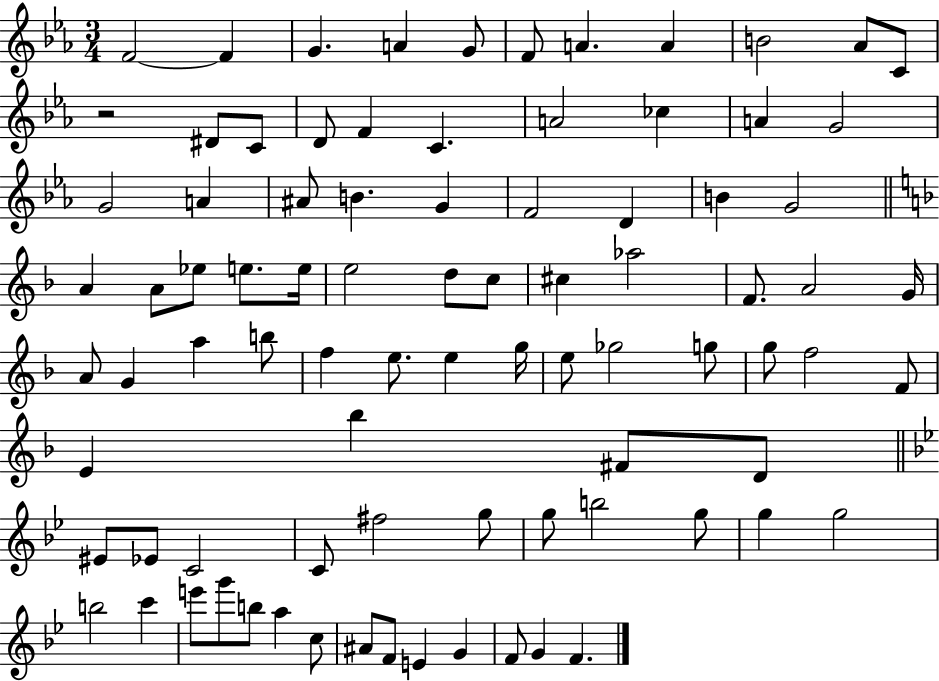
X:1
T:
M:3/4
L:1/8
K:Eb
F4- F2 | G3 =A2 G | F =A3 =A2 | =B4 A C |
z4 ^D C | D F2 C3 | =A4 _c2 | =A2 G4 |
G4 =A2 | ^A =B3 G2 | F4 D2 | =B2 G4 ||
K:F
A2 A _e =e3/2 =e/2 | e4 d c | ^c2 _a4 | F3/2 A4 G/2 |
A G2 a2 =b | f2 e3/2 e2 g/2 | e _g4 =g | g f4 F |
E2 b2 ^F D ||
K:Bb
^E _E C4 | C ^f4 g | g =b4 g | g2 g4 |
=b4 c'2 | =e' g' =b a2 c | ^A F =E2 G2 | F G2 F3 |]